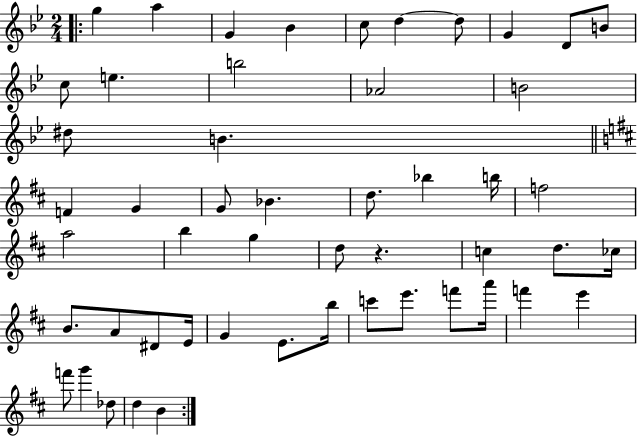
G5/q A5/q G4/q Bb4/q C5/e D5/q D5/e G4/q D4/e B4/e C5/e E5/q. B5/h Ab4/h B4/h D#5/e B4/q. F4/q G4/q G4/e Bb4/q. D5/e. Bb5/q B5/s F5/h A5/h B5/q G5/q D5/e R/q. C5/q D5/e. Cb5/s B4/e. A4/e D#4/e E4/s G4/q E4/e. B5/s C6/e E6/e. F6/e A6/s F6/q E6/q F6/e G6/q Db5/e D5/q B4/q